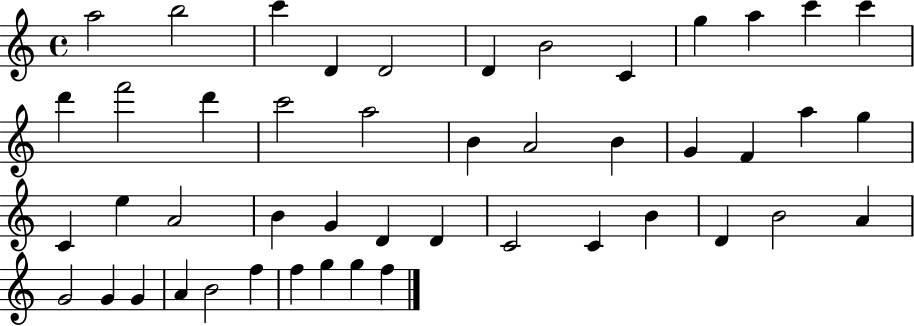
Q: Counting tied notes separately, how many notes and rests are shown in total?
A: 47